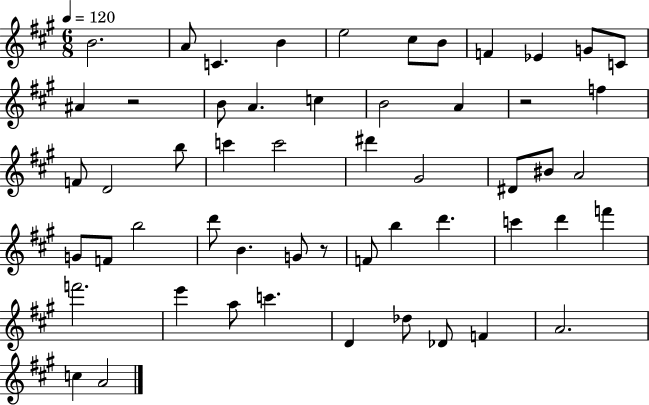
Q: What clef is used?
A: treble